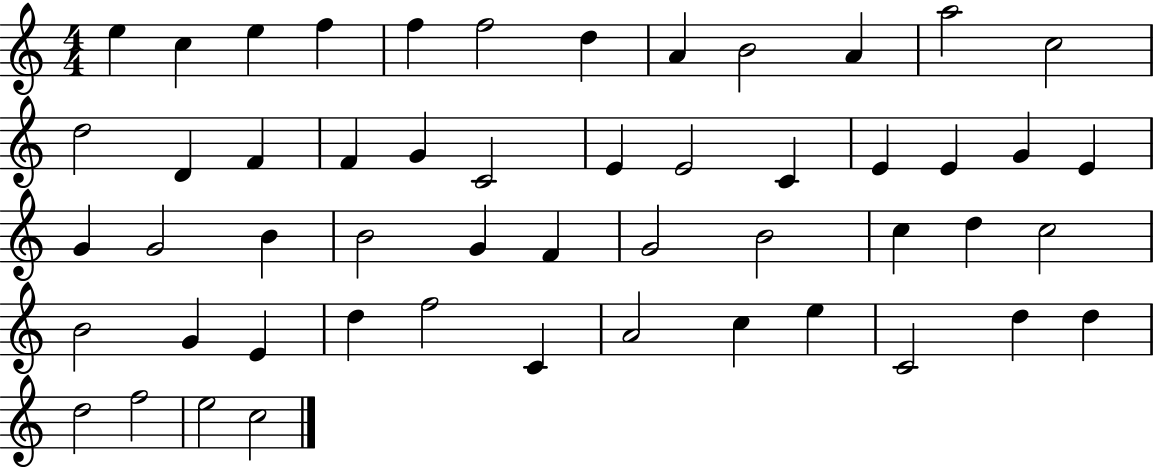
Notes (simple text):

E5/q C5/q E5/q F5/q F5/q F5/h D5/q A4/q B4/h A4/q A5/h C5/h D5/h D4/q F4/q F4/q G4/q C4/h E4/q E4/h C4/q E4/q E4/q G4/q E4/q G4/q G4/h B4/q B4/h G4/q F4/q G4/h B4/h C5/q D5/q C5/h B4/h G4/q E4/q D5/q F5/h C4/q A4/h C5/q E5/q C4/h D5/q D5/q D5/h F5/h E5/h C5/h